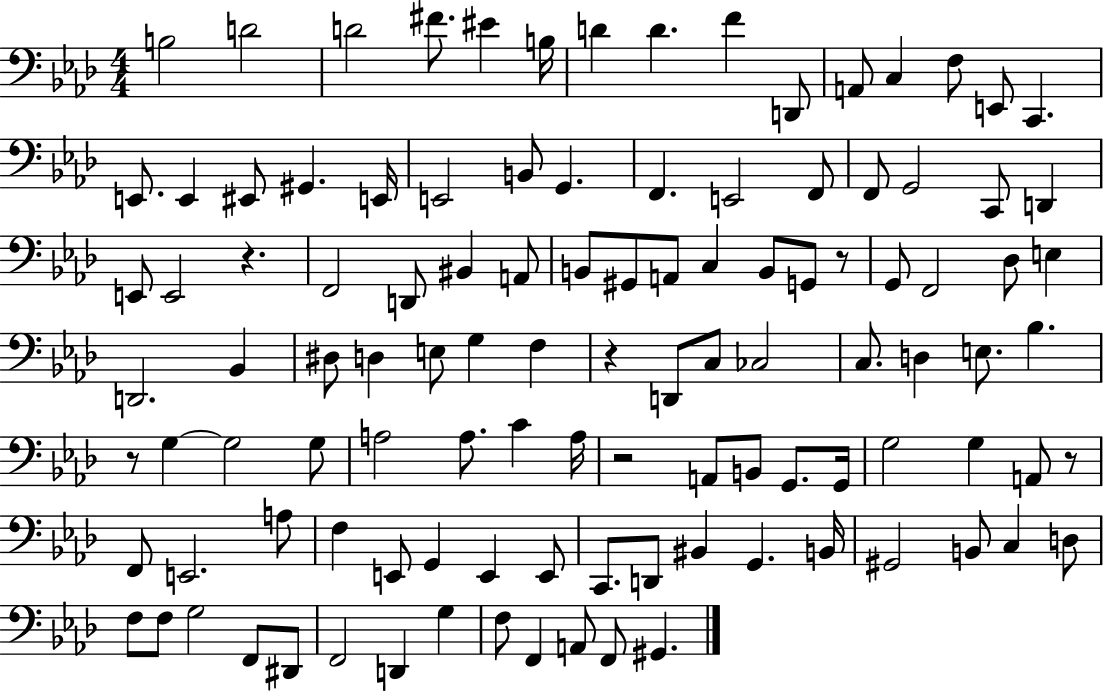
B3/h D4/h D4/h F#4/e. E#4/q B3/s D4/q D4/q. F4/q D2/e A2/e C3/q F3/e E2/e C2/q. E2/e. E2/q E#2/e G#2/q. E2/s E2/h B2/e G2/q. F2/q. E2/h F2/e F2/e G2/h C2/e D2/q E2/e E2/h R/q. F2/h D2/e B#2/q A2/e B2/e G#2/e A2/e C3/q B2/e G2/e R/e G2/e F2/h Db3/e E3/q D2/h. Bb2/q D#3/e D3/q E3/e G3/q F3/q R/q D2/e C3/e Cb3/h C3/e. D3/q E3/e. Bb3/q. R/e G3/q G3/h G3/e A3/h A3/e. C4/q A3/s R/h A2/e B2/e G2/e. G2/s G3/h G3/q A2/e R/e F2/e E2/h. A3/e F3/q E2/e G2/q E2/q E2/e C2/e. D2/e B#2/q G2/q. B2/s G#2/h B2/e C3/q D3/e F3/e F3/e G3/h F2/e D#2/e F2/h D2/q G3/q F3/e F2/q A2/e F2/e G#2/q.